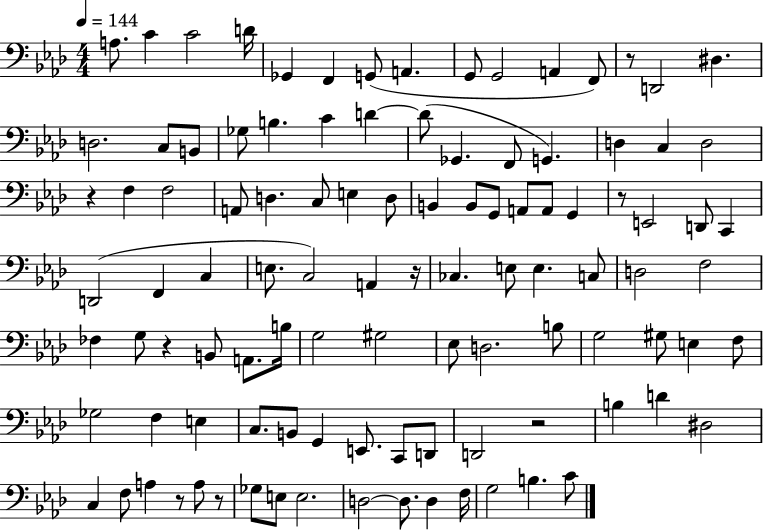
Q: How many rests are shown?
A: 8